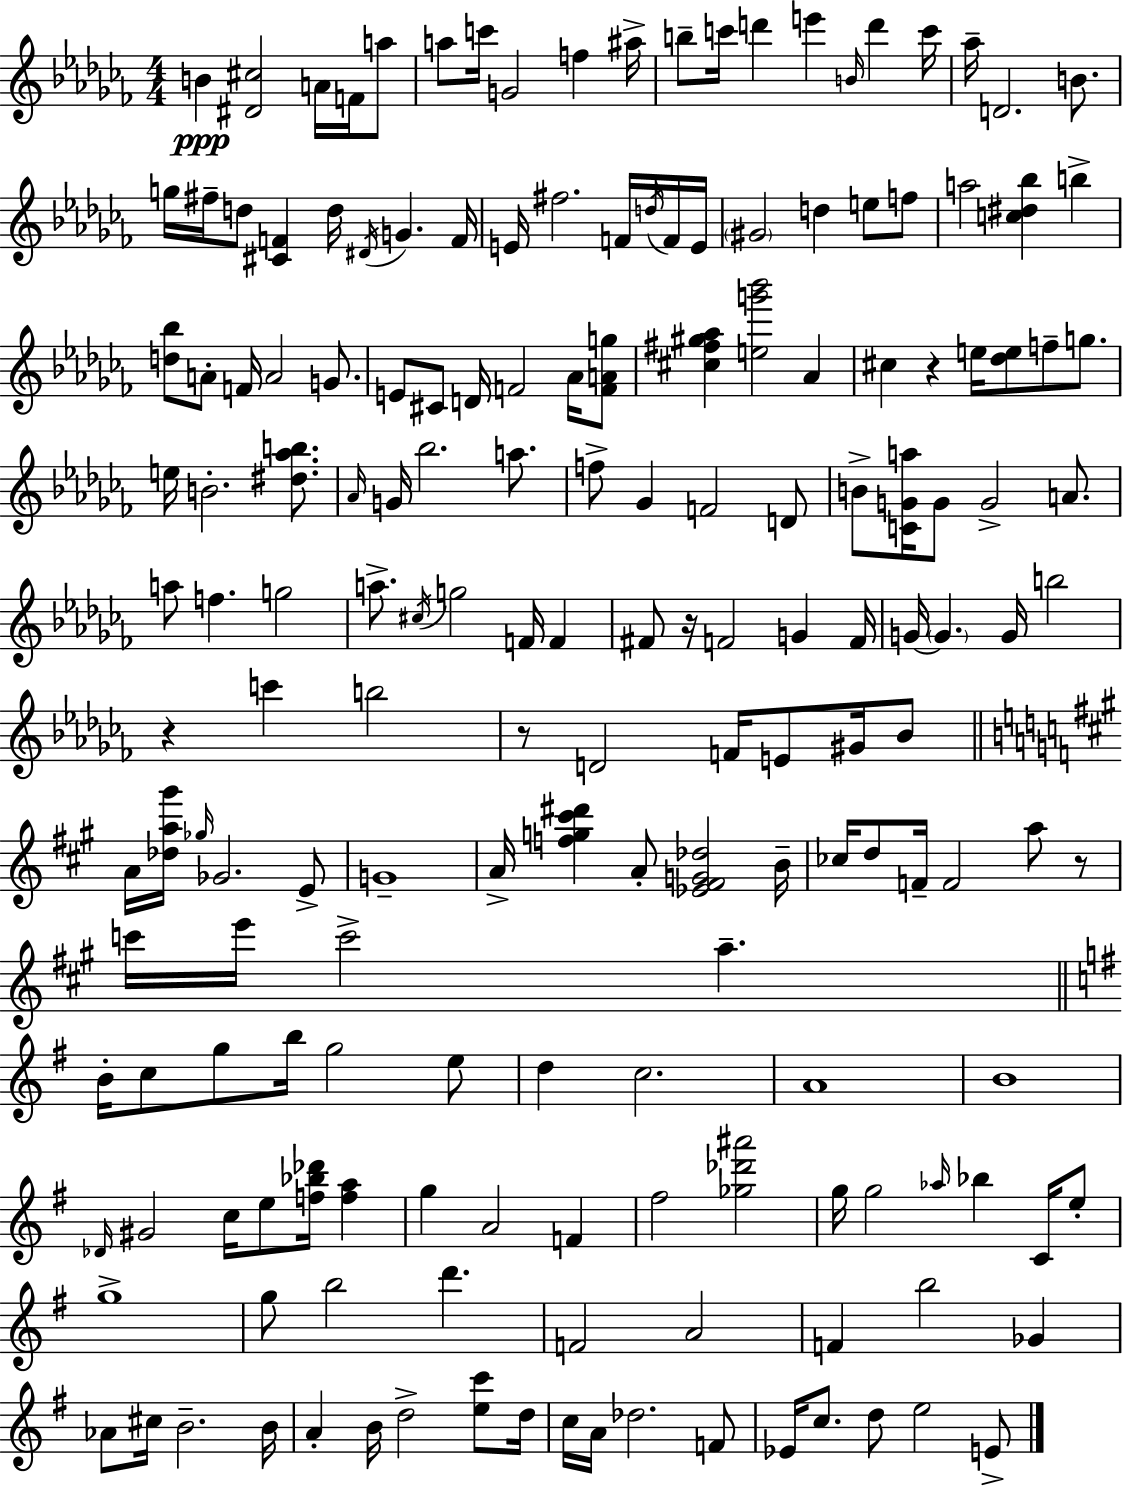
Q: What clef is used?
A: treble